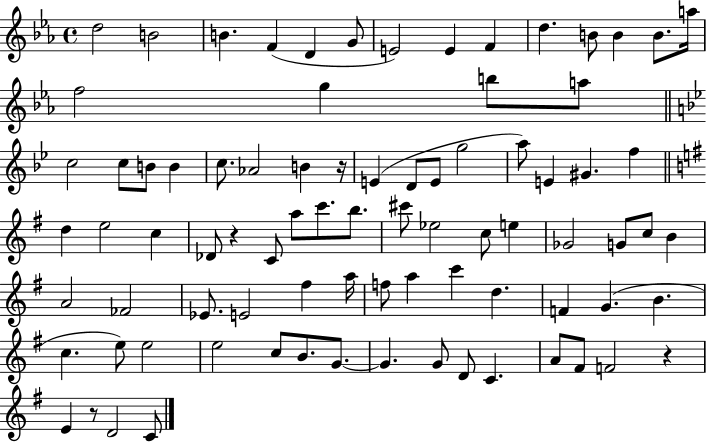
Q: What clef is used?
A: treble